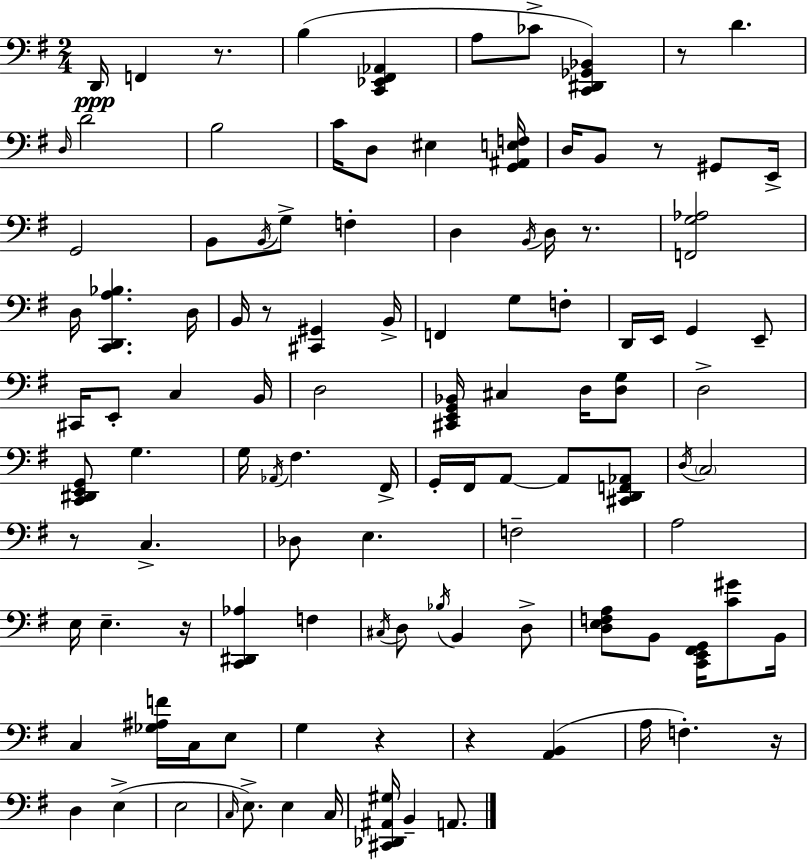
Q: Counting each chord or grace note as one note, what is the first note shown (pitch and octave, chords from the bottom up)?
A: D2